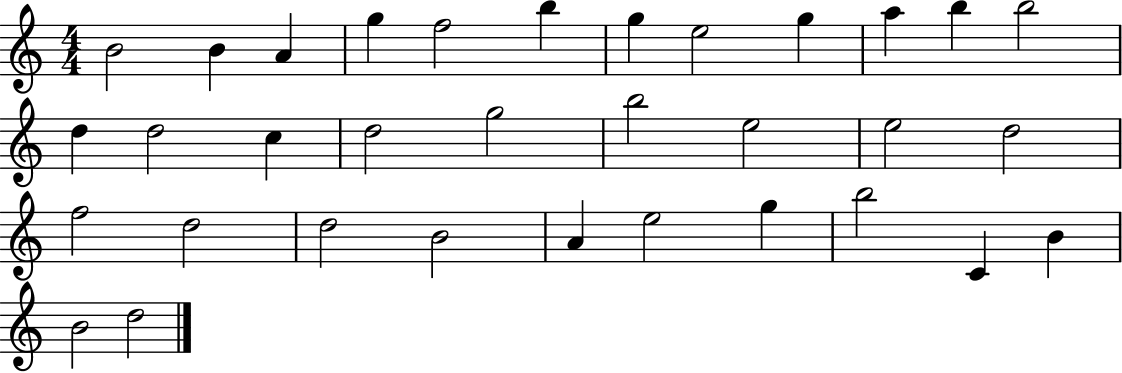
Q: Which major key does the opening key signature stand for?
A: C major